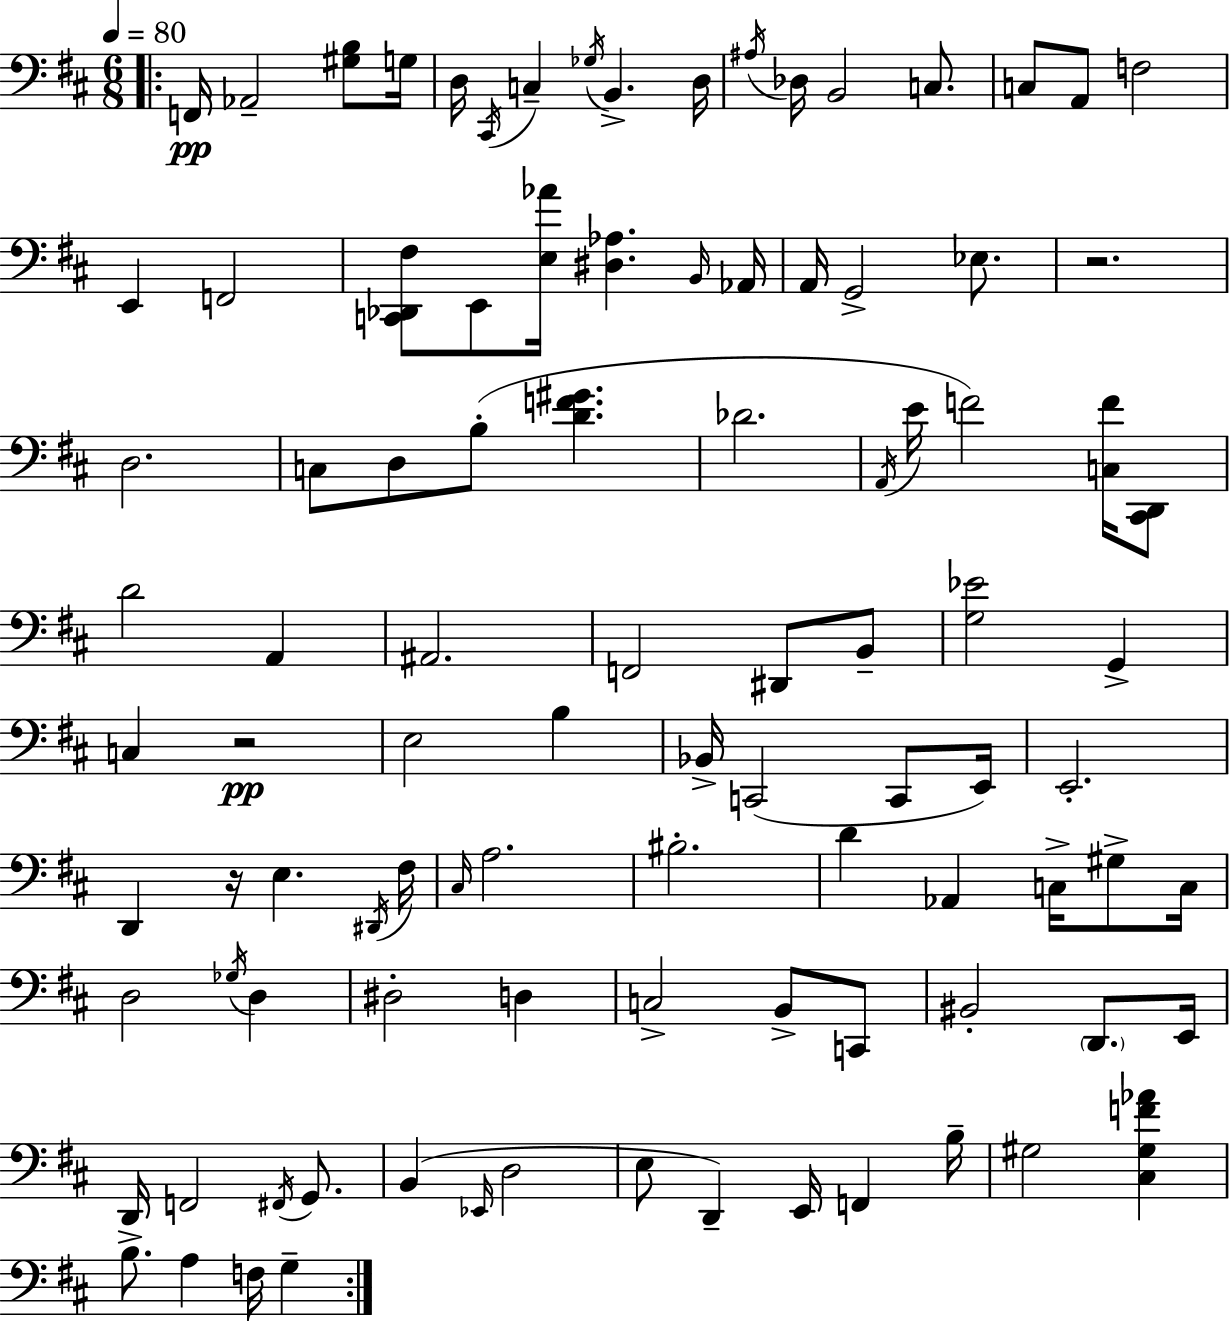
{
  \clef bass
  \numericTimeSignature
  \time 6/8
  \key d \major
  \tempo 4 = 80
  \repeat volta 2 { \bar ".|:" f,16\pp aes,2-- <gis b>8 g16 | d16 \acciaccatura { cis,16 } c4-- \acciaccatura { ges16 } b,4.-> d16 | \acciaccatura { ais16 } des16 b,2 c8. | c8 a,8 f2 | \break e,4 f,2 | <c, des, fis>8 e,8 <e aes'>16 <dis aes>4. \grace { b,16 } aes,16 | a,16 g,2-> ees8. | r2. | \break d2. | c8 d8 b8-.( <d' f' gis'>4. | des'2. | \acciaccatura { a,16 } e'16 f'2) <c f'>16 <cis, d,>8 | \break d'2 a,4 | ais,2. | f,2 dis,8 b,8-- | <g ees'>2 g,4-> | \break c4 r2\pp | e2 b4 | bes,16-> c,2( c,8 e,16) | e,2.-. | \break d,4 r16 e4. \acciaccatura { dis,16 } fis16 | \grace { cis16 } a2. | bis2.-. | d'4 aes,4 c16-> gis8-> c16 | \break d2 \acciaccatura { ges16 } d4 | dis2-. d4 | c2-> b,8-> c,8 | bis,2-. \parenthesize d,8. e,16 | \break d,16 f,2 \acciaccatura { fis,16 } g,8. | b,4( \grace { ees,16 } d2 | e8 d,4--) e,16 f,4 b16-- | gis2 <cis gis f' aes'>4 | \break b8.-> a4 f16 g4-- | }
}